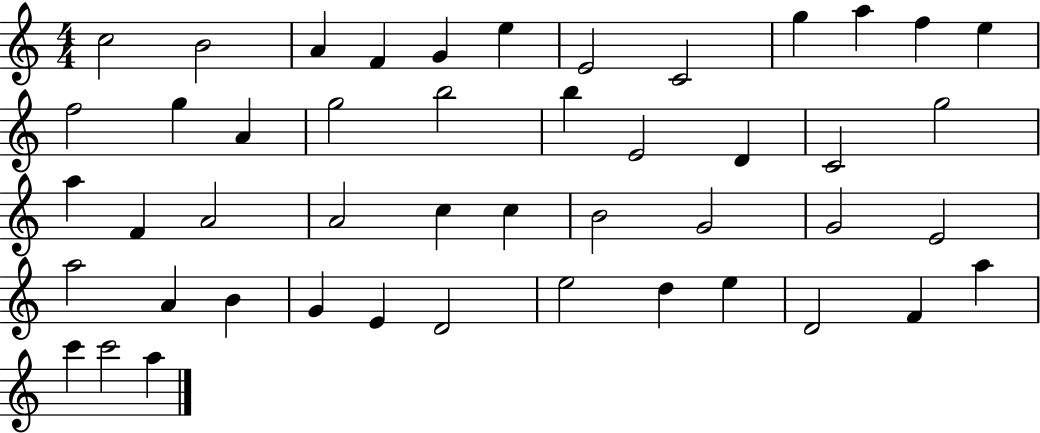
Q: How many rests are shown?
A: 0